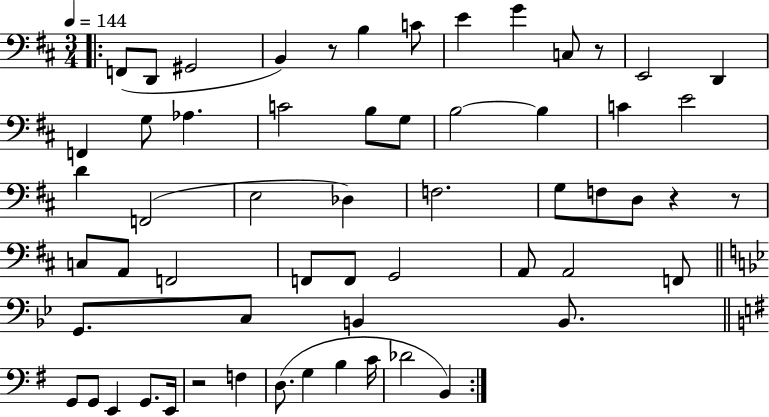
F2/e D2/e G#2/h B2/q R/e B3/q C4/e E4/q G4/q C3/e R/e E2/h D2/q F2/q G3/e Ab3/q. C4/h B3/e G3/e B3/h B3/q C4/q E4/h D4/q F2/h E3/h Db3/q F3/h. G3/e F3/e D3/e R/q R/e C3/e A2/e F2/h F2/e F2/e G2/h A2/e A2/h F2/e G2/e. C3/e B2/q B2/e. G2/e G2/e E2/q G2/e. E2/s R/h F3/q D3/e. G3/q B3/q C4/s Db4/h B2/q